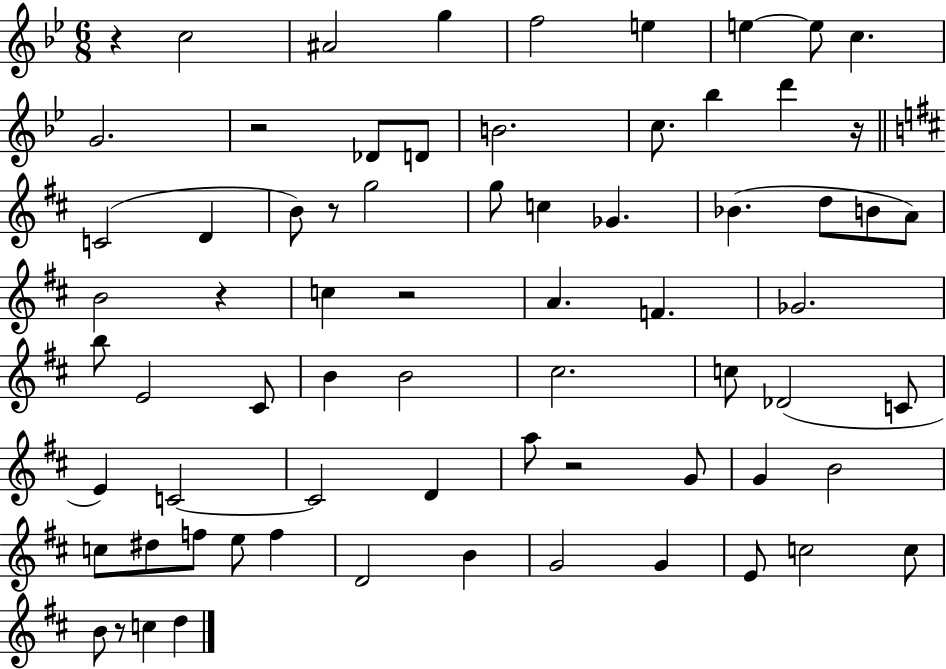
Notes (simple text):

R/q C5/h A#4/h G5/q F5/h E5/q E5/q E5/e C5/q. G4/h. R/h Db4/e D4/e B4/h. C5/e. Bb5/q D6/q R/s C4/h D4/q B4/e R/e G5/h G5/e C5/q Gb4/q. Bb4/q. D5/e B4/e A4/e B4/h R/q C5/q R/h A4/q. F4/q. Gb4/h. B5/e E4/h C#4/e B4/q B4/h C#5/h. C5/e Db4/h C4/e E4/q C4/h C4/h D4/q A5/e R/h G4/e G4/q B4/h C5/e D#5/e F5/e E5/e F5/q D4/h B4/q G4/h G4/q E4/e C5/h C5/e B4/e R/e C5/q D5/q